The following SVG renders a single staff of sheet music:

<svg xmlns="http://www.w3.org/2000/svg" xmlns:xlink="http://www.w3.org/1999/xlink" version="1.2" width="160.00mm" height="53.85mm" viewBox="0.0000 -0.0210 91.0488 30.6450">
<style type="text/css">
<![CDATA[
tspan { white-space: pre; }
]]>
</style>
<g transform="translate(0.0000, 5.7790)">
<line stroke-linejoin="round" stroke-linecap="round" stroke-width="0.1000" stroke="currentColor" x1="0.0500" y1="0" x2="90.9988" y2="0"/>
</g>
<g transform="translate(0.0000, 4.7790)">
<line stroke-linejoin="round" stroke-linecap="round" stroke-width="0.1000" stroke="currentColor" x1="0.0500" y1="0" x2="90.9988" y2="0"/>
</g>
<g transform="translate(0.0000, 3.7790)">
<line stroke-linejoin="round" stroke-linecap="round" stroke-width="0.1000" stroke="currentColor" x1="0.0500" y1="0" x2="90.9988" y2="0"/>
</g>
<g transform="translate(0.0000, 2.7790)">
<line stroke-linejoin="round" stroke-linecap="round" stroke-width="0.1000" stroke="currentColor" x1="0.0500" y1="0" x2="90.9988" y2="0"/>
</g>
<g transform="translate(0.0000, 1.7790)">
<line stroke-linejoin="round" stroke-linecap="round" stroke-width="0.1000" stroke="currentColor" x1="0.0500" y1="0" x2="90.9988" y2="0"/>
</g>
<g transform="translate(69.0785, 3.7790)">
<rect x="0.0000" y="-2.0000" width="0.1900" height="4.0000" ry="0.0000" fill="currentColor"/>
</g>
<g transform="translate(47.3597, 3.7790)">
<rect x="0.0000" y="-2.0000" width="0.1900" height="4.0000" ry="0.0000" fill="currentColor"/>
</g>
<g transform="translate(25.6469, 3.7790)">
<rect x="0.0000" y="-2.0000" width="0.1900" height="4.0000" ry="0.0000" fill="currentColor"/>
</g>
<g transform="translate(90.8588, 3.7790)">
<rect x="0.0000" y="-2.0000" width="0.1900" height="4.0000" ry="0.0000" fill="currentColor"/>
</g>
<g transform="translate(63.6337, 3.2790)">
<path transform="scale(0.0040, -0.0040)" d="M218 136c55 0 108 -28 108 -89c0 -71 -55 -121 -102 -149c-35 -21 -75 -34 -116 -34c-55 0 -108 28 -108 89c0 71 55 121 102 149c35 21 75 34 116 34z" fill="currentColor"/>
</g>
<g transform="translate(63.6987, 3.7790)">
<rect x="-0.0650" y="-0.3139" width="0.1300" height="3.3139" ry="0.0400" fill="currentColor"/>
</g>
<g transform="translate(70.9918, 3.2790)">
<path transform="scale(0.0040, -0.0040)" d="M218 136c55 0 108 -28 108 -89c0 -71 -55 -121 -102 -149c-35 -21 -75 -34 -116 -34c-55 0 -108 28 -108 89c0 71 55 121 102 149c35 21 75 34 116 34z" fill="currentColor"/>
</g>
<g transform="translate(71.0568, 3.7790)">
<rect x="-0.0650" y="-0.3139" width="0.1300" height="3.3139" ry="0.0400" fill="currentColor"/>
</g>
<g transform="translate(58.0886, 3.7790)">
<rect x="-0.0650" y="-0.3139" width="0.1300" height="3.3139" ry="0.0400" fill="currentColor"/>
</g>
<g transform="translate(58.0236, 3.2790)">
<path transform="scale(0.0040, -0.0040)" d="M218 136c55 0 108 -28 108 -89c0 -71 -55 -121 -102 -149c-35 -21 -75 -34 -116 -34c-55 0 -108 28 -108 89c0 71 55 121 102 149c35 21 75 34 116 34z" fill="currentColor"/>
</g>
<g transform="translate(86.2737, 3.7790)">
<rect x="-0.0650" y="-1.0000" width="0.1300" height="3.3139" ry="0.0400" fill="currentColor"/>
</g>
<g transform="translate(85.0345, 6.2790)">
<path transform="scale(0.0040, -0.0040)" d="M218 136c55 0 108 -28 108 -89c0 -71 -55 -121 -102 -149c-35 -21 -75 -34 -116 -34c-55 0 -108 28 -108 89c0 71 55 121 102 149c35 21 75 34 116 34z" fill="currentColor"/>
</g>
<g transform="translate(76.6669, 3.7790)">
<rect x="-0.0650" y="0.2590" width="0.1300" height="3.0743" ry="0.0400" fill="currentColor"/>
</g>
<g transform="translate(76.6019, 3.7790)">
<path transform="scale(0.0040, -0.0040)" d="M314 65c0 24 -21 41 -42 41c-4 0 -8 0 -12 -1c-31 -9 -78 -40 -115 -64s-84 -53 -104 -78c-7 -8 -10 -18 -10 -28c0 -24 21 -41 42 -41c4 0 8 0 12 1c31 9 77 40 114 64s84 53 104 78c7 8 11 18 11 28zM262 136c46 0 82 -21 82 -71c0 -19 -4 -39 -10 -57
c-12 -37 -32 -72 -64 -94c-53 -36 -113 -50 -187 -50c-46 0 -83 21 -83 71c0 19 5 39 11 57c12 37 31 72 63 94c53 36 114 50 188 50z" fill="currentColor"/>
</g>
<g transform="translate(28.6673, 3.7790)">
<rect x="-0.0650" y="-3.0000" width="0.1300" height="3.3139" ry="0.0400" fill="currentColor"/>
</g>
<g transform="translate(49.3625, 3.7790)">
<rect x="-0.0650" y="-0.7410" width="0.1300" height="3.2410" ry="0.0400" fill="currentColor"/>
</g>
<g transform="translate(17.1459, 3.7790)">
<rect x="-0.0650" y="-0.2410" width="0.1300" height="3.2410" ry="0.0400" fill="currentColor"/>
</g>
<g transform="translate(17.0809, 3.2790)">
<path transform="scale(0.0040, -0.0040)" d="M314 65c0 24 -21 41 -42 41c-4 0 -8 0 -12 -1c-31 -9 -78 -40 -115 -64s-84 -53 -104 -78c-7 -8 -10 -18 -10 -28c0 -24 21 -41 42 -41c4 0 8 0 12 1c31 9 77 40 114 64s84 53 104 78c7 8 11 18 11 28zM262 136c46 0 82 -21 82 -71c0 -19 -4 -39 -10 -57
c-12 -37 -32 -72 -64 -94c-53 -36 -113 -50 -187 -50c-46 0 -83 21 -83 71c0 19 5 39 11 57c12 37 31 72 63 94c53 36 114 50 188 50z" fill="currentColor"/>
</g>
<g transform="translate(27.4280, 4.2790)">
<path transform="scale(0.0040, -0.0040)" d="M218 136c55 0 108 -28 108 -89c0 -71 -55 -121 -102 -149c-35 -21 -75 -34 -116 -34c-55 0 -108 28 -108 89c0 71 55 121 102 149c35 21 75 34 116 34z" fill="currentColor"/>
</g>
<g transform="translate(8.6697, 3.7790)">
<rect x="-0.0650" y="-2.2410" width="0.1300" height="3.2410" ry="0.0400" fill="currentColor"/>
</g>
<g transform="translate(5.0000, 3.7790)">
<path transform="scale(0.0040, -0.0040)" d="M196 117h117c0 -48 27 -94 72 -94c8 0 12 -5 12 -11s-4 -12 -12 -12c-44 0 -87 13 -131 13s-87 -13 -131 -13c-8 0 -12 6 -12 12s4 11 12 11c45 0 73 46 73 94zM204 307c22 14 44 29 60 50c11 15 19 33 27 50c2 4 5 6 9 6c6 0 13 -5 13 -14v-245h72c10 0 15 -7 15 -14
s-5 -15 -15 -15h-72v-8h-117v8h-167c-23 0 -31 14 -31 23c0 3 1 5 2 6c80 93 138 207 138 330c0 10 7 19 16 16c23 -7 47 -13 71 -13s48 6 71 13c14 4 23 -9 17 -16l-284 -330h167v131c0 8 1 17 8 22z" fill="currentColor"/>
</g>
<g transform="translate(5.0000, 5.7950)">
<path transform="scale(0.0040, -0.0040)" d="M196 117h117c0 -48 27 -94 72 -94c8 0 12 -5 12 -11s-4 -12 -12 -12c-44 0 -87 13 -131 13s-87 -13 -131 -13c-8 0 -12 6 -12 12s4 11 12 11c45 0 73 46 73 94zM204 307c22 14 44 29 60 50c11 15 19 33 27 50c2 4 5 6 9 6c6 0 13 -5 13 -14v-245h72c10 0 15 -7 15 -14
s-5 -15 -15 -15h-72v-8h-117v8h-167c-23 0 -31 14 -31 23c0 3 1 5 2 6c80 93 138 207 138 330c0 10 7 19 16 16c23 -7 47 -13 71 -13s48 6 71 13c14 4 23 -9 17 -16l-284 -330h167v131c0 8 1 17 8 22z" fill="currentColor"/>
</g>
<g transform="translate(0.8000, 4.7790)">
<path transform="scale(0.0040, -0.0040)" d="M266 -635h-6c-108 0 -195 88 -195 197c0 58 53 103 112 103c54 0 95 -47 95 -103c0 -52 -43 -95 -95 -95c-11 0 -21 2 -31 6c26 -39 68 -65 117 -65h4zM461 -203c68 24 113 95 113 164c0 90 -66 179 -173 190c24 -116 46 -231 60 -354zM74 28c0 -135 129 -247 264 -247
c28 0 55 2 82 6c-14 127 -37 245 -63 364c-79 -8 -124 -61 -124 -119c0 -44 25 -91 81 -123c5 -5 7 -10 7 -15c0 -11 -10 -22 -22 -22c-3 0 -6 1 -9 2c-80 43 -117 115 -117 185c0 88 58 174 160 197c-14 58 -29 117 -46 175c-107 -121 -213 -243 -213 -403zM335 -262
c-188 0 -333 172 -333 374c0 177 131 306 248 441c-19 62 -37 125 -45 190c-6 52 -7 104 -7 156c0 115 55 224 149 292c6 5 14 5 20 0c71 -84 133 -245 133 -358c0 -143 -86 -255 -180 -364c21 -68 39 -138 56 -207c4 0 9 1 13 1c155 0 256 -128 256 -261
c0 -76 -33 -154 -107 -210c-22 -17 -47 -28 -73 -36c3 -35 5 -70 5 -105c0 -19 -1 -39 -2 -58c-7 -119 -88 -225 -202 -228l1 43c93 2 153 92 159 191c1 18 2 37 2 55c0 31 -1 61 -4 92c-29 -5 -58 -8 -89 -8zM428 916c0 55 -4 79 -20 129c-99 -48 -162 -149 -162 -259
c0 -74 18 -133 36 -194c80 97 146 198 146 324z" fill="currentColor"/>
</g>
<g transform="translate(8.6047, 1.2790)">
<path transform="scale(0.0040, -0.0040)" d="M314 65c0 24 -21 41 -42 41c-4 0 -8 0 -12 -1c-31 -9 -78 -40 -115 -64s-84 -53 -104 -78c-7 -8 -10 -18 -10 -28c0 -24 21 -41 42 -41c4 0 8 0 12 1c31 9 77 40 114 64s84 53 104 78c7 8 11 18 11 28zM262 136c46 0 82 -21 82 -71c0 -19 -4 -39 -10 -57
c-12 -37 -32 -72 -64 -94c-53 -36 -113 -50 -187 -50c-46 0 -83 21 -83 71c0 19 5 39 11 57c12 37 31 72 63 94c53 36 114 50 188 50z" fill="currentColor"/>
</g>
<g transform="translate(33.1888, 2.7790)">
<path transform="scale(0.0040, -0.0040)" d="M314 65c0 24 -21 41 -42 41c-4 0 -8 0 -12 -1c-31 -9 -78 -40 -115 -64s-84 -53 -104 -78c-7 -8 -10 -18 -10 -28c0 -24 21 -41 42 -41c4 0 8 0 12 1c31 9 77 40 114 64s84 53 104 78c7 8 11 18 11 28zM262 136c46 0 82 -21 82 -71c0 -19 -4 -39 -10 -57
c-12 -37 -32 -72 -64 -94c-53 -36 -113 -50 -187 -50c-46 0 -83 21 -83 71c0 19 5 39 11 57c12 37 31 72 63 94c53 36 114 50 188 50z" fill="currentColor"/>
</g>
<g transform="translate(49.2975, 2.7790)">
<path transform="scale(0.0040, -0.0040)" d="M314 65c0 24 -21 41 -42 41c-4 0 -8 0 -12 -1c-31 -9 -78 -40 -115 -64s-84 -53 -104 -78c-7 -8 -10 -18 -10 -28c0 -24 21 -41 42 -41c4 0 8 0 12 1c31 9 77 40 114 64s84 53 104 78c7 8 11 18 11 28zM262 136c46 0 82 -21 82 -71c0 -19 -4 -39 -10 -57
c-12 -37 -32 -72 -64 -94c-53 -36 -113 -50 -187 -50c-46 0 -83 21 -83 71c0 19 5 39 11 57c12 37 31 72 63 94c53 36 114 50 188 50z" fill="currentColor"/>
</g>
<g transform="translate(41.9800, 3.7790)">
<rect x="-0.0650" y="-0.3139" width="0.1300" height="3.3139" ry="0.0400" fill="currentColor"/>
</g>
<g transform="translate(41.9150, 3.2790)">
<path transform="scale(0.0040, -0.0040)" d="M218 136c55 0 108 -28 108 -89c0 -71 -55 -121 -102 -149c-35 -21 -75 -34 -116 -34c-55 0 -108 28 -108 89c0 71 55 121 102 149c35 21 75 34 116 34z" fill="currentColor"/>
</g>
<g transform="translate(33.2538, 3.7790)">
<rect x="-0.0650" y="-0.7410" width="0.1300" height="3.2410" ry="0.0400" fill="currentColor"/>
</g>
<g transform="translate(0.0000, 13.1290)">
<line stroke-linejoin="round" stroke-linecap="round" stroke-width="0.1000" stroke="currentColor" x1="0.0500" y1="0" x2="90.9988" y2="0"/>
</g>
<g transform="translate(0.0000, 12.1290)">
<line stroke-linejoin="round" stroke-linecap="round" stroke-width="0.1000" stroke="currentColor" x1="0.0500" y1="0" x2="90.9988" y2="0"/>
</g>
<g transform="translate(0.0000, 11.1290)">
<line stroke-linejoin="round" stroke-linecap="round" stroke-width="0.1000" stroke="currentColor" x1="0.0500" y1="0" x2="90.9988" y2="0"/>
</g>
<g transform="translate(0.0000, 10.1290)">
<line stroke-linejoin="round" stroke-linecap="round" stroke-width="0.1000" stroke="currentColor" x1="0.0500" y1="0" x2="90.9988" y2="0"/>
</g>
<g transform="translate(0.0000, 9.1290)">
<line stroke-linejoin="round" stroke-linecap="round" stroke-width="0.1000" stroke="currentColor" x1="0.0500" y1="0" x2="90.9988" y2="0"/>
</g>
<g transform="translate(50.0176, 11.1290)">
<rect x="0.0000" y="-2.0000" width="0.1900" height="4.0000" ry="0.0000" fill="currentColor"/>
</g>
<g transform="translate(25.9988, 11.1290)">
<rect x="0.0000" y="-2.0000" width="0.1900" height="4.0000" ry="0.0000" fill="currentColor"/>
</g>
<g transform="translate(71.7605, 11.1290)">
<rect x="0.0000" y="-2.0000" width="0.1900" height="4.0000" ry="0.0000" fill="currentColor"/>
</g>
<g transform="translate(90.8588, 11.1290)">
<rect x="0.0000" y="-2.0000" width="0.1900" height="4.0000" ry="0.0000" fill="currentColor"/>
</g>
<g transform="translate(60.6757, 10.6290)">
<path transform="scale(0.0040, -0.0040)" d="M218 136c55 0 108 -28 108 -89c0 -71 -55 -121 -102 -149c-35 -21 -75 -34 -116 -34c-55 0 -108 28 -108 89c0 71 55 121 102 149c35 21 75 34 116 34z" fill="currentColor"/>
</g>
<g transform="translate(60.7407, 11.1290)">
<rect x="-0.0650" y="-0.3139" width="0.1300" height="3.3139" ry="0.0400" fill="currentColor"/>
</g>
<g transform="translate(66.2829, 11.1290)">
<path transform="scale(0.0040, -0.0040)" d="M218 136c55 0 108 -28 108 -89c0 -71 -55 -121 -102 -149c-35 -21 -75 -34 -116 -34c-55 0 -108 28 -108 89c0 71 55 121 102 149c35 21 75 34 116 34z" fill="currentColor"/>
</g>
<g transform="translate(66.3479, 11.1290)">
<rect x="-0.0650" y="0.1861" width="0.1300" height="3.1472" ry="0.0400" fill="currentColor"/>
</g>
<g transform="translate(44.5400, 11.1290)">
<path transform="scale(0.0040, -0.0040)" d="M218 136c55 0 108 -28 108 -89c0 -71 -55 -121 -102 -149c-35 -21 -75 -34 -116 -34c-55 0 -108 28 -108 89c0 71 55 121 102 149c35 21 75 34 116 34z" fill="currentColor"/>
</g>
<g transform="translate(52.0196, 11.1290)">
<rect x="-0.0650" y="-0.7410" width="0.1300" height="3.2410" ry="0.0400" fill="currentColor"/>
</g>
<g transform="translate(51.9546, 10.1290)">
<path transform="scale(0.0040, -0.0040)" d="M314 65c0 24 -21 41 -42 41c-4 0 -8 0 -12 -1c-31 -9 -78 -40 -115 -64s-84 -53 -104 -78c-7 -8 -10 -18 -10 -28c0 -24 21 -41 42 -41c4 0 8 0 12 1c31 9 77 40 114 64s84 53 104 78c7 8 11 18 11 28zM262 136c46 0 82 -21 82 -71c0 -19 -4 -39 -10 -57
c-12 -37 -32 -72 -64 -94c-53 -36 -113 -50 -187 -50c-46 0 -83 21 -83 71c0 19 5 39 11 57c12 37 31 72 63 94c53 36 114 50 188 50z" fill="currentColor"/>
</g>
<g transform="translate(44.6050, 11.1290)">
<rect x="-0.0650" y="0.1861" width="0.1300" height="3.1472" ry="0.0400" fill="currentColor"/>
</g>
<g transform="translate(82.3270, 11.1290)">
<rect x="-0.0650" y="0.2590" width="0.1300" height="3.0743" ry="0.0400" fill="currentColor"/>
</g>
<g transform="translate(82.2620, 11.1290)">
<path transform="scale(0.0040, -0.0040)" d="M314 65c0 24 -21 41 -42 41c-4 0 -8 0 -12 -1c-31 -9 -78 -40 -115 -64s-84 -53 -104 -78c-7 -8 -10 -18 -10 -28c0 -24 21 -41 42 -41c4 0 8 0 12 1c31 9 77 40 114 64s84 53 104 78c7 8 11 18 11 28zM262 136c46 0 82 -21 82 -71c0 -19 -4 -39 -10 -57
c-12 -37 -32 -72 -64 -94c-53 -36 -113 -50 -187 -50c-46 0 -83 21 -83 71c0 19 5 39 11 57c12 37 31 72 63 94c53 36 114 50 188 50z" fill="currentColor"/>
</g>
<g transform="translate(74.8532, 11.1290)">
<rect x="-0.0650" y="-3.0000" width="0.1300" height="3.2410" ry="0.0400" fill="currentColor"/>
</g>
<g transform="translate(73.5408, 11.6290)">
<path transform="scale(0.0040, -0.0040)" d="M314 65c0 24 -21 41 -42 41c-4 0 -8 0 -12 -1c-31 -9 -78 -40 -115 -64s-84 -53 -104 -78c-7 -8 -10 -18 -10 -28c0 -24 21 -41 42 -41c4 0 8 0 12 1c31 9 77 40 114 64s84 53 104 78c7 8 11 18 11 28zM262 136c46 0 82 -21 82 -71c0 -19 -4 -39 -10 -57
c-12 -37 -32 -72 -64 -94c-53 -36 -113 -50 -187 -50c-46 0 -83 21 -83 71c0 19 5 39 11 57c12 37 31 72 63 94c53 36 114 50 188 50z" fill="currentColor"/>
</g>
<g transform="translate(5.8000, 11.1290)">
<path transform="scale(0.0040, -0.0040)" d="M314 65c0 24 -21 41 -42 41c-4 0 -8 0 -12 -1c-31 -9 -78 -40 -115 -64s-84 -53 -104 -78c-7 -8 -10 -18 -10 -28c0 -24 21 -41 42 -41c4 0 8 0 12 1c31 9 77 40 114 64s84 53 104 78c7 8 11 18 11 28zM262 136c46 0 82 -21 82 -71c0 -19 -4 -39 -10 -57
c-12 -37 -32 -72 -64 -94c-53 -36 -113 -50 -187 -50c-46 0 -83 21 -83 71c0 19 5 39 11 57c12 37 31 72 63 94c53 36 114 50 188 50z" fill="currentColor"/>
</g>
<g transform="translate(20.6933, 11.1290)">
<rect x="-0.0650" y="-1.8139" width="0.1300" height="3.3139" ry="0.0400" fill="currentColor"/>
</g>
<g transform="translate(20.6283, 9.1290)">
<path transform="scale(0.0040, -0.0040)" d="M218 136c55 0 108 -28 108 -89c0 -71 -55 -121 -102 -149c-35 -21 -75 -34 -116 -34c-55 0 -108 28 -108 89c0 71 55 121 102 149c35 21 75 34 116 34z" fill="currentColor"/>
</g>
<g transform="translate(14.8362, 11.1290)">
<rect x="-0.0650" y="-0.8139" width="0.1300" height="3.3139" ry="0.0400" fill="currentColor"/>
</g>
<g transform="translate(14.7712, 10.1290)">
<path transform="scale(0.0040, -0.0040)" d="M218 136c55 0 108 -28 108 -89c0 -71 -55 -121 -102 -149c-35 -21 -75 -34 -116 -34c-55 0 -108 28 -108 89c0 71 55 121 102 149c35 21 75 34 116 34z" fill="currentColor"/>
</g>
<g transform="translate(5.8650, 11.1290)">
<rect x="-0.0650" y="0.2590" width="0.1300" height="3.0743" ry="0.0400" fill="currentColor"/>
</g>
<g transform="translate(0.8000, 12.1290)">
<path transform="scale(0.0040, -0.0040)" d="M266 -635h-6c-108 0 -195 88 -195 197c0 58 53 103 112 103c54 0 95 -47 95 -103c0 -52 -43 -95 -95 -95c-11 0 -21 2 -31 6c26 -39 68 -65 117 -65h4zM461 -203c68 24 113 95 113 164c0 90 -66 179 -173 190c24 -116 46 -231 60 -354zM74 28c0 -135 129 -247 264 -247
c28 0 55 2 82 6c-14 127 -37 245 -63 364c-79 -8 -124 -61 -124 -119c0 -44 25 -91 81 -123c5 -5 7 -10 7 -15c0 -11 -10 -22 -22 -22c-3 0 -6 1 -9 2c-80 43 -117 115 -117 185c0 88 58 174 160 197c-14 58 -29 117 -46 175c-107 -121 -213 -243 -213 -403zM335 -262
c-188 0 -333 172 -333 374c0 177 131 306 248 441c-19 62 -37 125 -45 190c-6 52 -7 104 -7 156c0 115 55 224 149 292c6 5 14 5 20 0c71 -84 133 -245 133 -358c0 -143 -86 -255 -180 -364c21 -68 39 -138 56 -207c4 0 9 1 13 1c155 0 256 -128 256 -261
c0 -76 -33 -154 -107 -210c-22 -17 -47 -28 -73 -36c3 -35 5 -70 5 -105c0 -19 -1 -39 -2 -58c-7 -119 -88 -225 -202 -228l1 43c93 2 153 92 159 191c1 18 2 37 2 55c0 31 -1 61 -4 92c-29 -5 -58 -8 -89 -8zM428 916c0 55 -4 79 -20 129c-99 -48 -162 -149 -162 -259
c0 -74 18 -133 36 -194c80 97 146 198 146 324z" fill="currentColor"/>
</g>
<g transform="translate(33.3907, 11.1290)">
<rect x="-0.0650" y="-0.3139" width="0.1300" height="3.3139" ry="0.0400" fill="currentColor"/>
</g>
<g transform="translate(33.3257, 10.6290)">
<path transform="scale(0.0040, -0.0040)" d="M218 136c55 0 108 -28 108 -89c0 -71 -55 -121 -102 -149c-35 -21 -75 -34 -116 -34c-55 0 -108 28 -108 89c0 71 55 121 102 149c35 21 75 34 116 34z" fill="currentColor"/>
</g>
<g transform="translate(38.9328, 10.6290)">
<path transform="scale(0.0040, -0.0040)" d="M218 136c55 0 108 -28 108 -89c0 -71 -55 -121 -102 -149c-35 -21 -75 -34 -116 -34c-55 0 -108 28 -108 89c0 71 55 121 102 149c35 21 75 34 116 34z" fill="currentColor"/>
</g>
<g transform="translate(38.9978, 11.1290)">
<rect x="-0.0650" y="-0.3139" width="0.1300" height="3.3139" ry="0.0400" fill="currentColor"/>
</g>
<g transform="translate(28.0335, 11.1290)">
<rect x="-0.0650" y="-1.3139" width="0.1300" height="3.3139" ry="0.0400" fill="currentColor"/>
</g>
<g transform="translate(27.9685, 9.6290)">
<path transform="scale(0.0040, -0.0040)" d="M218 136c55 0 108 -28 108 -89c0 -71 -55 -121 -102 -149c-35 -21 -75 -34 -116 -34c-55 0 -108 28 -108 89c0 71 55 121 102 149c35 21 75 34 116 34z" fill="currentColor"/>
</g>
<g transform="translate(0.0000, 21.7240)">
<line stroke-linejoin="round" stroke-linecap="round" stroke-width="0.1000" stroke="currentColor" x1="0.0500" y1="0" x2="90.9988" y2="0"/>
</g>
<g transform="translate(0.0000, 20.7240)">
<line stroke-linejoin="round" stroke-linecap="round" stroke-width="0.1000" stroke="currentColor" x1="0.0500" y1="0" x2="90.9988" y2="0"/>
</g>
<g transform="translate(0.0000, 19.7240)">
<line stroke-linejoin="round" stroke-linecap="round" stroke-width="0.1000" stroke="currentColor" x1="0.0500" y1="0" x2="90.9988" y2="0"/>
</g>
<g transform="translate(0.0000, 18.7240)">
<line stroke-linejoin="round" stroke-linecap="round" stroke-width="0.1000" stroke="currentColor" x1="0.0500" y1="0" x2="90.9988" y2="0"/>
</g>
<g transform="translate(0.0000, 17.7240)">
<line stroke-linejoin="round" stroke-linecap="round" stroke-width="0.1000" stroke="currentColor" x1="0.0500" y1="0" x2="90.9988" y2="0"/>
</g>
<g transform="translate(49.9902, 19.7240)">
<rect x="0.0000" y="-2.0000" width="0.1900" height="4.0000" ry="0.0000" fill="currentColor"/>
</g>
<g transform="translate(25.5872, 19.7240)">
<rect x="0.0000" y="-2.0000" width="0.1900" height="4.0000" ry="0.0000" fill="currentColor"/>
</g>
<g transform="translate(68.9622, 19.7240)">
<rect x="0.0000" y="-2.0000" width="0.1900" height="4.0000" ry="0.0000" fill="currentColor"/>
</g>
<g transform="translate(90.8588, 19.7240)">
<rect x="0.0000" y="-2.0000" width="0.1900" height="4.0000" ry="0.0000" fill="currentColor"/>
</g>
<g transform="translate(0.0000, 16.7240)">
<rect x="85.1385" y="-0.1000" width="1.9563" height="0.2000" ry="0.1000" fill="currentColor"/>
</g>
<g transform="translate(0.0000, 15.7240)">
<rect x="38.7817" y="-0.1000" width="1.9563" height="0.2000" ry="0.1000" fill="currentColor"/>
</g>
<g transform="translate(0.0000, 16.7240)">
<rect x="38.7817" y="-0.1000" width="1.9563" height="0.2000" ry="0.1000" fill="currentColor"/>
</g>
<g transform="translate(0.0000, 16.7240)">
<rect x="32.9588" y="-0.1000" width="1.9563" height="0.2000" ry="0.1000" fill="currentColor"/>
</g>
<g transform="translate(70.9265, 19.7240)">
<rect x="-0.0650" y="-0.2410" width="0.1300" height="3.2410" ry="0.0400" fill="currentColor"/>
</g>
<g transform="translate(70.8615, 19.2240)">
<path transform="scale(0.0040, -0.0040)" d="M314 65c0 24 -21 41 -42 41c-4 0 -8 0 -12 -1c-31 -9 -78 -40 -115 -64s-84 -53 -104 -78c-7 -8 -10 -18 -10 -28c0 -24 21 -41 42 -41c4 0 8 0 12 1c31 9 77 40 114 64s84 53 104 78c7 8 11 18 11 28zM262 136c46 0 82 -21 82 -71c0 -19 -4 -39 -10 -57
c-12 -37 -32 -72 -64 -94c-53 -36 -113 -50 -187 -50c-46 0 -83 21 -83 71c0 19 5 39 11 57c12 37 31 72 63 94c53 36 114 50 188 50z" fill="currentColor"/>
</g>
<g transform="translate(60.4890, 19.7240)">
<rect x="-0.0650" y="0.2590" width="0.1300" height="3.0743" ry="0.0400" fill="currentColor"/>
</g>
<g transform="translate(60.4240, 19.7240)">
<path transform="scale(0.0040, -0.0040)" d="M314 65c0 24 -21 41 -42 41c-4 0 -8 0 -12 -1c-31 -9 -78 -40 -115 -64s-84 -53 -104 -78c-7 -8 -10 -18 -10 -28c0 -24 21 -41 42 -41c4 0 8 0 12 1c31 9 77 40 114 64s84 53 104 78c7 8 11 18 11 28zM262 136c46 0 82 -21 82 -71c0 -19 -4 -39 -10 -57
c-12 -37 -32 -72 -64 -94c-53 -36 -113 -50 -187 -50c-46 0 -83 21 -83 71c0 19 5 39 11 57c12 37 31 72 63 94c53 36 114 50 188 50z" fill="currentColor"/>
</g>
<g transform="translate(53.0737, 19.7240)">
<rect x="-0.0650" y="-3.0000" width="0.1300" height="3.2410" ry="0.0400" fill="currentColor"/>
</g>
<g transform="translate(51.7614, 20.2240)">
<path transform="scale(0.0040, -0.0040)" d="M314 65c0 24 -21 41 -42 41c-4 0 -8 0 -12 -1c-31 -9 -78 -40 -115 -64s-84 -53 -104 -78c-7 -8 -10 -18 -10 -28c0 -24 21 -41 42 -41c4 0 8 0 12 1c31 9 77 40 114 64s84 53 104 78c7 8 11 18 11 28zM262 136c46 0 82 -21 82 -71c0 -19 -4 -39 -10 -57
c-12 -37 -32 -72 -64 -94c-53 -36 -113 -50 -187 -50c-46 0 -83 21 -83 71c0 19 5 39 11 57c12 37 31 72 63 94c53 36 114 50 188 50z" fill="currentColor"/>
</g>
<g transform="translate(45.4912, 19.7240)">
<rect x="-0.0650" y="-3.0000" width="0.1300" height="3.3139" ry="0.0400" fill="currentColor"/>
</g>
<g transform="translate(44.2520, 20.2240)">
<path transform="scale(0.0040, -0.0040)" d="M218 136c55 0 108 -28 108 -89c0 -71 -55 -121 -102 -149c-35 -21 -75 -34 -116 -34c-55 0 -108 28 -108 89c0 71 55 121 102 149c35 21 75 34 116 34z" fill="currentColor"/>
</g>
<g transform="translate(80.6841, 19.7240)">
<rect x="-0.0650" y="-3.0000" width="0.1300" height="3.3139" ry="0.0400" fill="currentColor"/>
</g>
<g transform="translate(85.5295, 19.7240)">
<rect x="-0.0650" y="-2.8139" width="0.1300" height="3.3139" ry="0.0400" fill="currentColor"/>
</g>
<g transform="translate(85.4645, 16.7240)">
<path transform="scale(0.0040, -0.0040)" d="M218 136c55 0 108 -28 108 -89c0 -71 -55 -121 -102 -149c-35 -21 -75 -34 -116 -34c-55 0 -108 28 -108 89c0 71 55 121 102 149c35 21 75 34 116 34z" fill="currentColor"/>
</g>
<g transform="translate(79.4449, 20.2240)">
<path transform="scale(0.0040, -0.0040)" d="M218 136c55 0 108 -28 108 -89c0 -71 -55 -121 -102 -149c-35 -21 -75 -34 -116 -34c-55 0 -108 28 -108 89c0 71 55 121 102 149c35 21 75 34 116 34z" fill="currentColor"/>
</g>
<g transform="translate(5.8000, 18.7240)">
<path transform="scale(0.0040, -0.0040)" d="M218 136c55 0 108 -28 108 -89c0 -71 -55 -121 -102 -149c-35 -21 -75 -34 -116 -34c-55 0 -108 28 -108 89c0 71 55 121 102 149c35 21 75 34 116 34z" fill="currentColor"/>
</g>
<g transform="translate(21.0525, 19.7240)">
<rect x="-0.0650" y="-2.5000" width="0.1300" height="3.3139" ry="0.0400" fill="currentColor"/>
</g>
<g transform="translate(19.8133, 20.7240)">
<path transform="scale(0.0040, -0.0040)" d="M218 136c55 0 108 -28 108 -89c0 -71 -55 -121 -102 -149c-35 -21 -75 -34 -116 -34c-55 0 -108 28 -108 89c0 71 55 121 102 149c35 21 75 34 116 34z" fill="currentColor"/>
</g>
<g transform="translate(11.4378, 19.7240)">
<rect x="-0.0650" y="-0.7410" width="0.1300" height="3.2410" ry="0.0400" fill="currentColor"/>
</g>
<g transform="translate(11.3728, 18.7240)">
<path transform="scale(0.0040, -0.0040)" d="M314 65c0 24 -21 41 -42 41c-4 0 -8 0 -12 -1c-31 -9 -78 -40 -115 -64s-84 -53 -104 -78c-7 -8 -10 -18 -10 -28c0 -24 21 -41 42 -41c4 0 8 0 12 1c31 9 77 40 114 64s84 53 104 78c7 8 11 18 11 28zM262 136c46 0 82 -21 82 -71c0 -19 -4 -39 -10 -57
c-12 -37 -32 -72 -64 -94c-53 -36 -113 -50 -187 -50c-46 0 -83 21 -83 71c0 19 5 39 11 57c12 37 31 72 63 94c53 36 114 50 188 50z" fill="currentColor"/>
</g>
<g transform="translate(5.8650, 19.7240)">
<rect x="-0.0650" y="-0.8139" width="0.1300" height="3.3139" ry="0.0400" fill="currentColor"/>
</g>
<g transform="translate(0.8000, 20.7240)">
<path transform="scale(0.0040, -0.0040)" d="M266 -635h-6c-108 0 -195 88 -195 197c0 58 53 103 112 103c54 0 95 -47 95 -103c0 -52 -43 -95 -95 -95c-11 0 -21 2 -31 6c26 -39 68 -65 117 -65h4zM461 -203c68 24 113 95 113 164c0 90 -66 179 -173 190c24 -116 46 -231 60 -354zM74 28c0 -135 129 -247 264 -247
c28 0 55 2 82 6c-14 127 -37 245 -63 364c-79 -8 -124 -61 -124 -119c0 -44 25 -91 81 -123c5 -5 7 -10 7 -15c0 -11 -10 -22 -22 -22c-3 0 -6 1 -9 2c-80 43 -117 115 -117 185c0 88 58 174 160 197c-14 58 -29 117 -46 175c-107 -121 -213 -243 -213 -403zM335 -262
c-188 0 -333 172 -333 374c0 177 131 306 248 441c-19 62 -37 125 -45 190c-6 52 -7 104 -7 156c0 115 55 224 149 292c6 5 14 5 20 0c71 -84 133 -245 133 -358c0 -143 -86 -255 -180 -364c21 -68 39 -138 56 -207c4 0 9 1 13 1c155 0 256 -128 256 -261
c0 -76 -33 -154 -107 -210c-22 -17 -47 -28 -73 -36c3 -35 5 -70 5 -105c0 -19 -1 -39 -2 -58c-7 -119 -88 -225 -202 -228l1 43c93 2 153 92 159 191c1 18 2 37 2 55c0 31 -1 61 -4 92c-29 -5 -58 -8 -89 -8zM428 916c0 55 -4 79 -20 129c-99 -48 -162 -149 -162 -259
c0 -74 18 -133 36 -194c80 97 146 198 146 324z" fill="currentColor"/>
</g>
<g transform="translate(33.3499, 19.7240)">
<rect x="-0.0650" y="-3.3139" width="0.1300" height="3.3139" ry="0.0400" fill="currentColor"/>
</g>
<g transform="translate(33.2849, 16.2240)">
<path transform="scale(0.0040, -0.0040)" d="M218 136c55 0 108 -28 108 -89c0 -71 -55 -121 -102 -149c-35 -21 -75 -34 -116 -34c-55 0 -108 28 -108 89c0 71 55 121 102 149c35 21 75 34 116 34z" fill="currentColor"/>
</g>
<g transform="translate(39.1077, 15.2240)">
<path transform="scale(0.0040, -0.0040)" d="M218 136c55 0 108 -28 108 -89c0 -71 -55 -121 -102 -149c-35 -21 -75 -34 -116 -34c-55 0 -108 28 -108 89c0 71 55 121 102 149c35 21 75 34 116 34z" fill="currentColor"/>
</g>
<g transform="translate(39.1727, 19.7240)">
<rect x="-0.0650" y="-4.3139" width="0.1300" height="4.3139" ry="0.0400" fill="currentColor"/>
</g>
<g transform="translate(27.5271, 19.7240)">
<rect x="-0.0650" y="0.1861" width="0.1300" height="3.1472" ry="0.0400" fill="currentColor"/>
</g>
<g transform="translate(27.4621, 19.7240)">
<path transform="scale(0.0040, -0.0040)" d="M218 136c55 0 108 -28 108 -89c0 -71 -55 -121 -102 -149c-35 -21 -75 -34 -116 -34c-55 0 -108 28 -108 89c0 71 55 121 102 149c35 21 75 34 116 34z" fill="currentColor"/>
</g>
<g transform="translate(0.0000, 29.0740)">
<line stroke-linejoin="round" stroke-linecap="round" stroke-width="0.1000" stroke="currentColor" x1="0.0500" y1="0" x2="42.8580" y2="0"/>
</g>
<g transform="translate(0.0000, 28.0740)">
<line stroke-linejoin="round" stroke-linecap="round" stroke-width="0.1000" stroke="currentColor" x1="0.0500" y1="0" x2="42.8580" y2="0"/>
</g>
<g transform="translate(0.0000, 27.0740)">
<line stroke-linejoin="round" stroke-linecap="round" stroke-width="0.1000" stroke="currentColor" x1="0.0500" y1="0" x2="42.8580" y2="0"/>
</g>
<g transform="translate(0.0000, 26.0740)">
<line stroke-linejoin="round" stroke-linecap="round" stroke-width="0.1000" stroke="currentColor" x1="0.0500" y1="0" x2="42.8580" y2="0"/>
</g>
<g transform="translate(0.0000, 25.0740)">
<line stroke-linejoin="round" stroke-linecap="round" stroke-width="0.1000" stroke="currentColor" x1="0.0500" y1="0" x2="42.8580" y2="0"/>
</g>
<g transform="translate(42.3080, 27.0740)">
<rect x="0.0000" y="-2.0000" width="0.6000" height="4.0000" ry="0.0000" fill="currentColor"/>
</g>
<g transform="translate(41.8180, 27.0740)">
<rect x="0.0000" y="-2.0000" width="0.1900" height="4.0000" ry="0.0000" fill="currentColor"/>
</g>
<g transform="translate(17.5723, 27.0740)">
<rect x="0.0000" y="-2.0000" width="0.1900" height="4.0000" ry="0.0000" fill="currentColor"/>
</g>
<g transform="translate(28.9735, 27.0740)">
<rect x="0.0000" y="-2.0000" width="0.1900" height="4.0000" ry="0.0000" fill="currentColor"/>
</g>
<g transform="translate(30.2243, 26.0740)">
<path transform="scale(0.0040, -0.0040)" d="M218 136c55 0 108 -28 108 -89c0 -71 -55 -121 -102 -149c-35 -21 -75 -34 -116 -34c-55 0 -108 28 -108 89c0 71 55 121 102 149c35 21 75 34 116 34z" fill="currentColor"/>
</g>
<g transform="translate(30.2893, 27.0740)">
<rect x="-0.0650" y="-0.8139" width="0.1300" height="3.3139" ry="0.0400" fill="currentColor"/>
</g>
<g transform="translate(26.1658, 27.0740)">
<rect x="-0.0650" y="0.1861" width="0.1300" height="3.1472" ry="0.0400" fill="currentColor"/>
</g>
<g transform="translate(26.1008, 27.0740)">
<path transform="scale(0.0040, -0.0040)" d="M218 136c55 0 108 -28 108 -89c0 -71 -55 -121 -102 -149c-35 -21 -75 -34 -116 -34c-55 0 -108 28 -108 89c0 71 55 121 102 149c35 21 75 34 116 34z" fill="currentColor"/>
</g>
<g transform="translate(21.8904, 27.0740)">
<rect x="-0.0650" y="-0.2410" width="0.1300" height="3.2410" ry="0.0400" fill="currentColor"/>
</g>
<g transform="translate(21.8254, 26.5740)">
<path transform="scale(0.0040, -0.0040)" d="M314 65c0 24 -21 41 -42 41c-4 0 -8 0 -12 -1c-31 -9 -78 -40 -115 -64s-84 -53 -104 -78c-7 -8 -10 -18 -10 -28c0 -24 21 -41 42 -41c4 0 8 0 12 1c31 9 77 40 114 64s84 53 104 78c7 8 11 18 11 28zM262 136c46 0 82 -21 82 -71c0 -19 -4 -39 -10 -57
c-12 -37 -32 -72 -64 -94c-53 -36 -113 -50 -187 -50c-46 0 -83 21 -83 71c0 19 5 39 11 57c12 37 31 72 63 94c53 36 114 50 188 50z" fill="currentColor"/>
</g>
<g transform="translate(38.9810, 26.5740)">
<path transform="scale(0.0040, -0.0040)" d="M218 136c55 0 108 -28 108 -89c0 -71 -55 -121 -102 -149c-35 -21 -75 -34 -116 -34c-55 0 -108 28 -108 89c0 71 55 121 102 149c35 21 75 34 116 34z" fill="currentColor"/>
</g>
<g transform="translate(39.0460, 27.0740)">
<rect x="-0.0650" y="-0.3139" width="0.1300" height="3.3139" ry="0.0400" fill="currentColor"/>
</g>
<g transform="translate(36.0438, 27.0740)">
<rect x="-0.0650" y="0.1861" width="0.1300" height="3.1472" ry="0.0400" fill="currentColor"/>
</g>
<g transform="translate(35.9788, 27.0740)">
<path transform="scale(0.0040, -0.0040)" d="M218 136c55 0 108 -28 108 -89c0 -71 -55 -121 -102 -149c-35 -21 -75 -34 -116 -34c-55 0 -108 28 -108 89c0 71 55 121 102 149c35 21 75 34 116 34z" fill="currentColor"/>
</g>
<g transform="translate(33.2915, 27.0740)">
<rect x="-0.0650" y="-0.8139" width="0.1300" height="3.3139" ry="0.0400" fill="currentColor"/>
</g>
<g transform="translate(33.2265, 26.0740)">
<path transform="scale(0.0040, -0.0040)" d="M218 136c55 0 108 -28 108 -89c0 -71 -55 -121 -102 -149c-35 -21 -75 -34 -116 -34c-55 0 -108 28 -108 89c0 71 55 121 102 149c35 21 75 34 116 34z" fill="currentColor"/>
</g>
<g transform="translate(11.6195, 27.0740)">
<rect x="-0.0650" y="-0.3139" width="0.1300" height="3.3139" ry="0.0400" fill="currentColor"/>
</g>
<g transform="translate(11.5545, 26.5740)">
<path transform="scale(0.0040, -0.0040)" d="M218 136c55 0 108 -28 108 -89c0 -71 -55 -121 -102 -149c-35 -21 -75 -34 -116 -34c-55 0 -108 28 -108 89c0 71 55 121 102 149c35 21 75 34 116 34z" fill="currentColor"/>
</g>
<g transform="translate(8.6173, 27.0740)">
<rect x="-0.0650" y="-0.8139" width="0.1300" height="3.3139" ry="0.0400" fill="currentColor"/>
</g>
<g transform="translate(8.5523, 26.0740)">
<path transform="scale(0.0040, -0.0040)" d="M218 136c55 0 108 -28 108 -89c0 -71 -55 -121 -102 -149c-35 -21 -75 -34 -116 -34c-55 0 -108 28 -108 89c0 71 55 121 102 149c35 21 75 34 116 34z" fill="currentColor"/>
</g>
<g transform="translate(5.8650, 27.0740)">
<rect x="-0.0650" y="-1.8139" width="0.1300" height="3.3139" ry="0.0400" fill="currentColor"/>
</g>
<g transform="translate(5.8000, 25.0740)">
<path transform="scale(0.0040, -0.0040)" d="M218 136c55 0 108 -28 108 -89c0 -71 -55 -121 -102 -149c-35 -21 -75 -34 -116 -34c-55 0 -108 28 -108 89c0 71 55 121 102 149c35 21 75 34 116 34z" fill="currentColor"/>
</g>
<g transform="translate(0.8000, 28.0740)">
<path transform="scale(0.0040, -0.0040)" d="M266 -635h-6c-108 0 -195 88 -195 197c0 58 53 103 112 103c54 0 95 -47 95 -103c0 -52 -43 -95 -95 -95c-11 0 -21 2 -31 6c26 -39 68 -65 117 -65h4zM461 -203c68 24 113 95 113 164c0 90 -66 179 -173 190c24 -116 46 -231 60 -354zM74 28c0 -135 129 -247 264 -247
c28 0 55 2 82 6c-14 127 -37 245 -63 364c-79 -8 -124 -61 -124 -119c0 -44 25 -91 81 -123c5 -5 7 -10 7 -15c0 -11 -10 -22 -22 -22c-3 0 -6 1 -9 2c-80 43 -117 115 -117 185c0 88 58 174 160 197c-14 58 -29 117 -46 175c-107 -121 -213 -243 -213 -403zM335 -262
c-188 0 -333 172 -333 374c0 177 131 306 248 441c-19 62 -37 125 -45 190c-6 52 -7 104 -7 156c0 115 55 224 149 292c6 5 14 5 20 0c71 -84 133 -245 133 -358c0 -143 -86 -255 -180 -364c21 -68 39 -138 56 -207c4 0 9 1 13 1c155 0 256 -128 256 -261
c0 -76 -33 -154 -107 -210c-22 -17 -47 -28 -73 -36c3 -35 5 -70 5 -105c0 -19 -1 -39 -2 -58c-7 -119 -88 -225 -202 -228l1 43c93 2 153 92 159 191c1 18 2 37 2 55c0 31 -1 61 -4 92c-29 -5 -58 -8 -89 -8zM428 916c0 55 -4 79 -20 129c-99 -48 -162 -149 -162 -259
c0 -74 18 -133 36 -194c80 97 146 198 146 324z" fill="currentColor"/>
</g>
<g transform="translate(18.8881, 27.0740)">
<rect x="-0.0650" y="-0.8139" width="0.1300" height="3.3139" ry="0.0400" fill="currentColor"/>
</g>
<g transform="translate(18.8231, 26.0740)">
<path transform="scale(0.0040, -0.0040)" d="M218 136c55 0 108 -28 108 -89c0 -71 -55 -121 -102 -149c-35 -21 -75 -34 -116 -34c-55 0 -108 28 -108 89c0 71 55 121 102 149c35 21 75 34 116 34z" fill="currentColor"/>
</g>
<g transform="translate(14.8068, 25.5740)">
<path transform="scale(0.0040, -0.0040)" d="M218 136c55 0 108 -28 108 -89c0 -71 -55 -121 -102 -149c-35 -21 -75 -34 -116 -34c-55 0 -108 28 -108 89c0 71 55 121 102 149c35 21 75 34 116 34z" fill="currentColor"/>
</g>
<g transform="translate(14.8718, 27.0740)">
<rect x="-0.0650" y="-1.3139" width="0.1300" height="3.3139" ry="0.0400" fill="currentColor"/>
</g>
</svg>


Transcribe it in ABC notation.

X:1
T:
M:4/4
L:1/8
K:C
g4 c4 | A2 d4 c2 | d4 c2 c2 | c2 B4 D2 |
B4 d2 f2 | e2 c2 c2 B2 | d4 c2 B2 | A4 B4 |
d2 d4 G2 | B2 b2 d'2 A2 | A4 B4 | c4 A2 a2 |
f2 d2 c2 e2 | d2 c4 B2 | d2 d2 B2 c2 |]